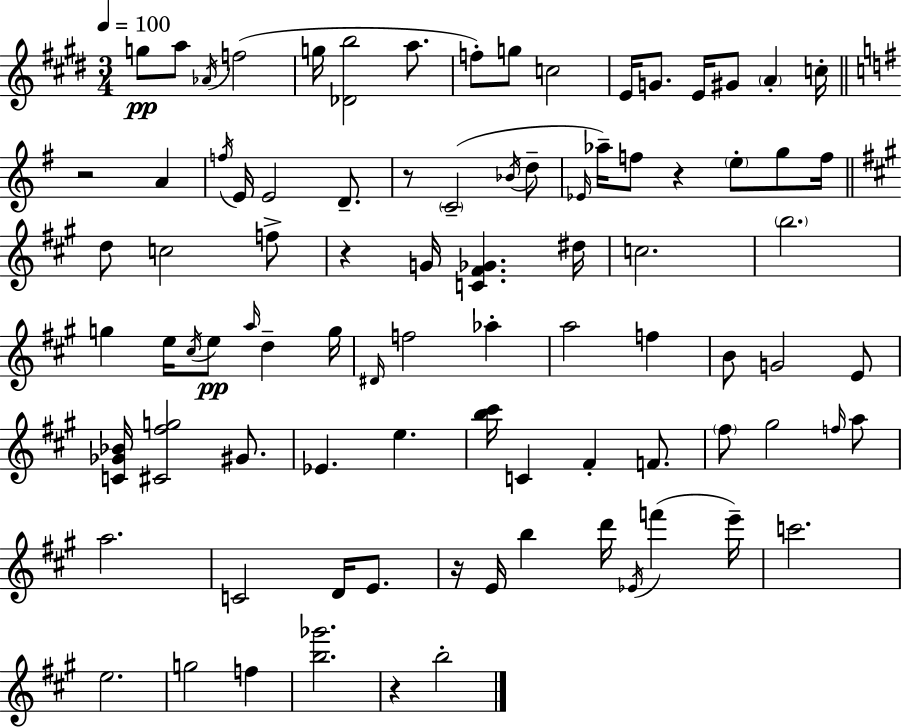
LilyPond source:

{
  \clef treble
  \numericTimeSignature
  \time 3/4
  \key e \major
  \tempo 4 = 100
  g''8\pp a''8 \acciaccatura { aes'16 } f''2( | g''16 <des' b''>2 a''8. | f''8-.) g''8 c''2 | e'16 g'8. e'16 gis'8 \parenthesize a'4-. c''16-. | \break \bar "||" \break \key g \major r2 a'4 | \acciaccatura { f''16 } e'16 e'2 d'8.-- | r8 \parenthesize c'2--( \acciaccatura { bes'16 } d''8-- | \grace { ees'16 } aes''16--) f''8 r4 \parenthesize e''8-. g''8 f''16 | \break \bar "||" \break \key a \major d''8 c''2 f''8-> | r4 g'16 <c' fis' ges'>4. dis''16 | c''2. | \parenthesize b''2. | \break g''4 e''16 \acciaccatura { cis''16 }\pp e''8 \grace { a''16 } d''4-- g''16 | \grace { dis'16 } f''2 aes''4-. | a''2 f''4 | b'8 g'2 e'8 | \break <c' ges' bes'>16 <cis' fis'' g''>2 gis'8. | ees'4. e''4. | <b'' cis'''>16 c'4 fis'4-. f'8. | \parenthesize fis''8 gis''2 \grace { f''16 } a''8 | \break a''2. | c'2 d'16 e'8. | r16 e'16 b''4 d'''16 \acciaccatura { ees'16 }( f'''4 e'''16--) | c'''2. | \break e''2. | g''2 f''4 | <b'' ges'''>2. | r4 b''2-. | \break \bar "|."
}